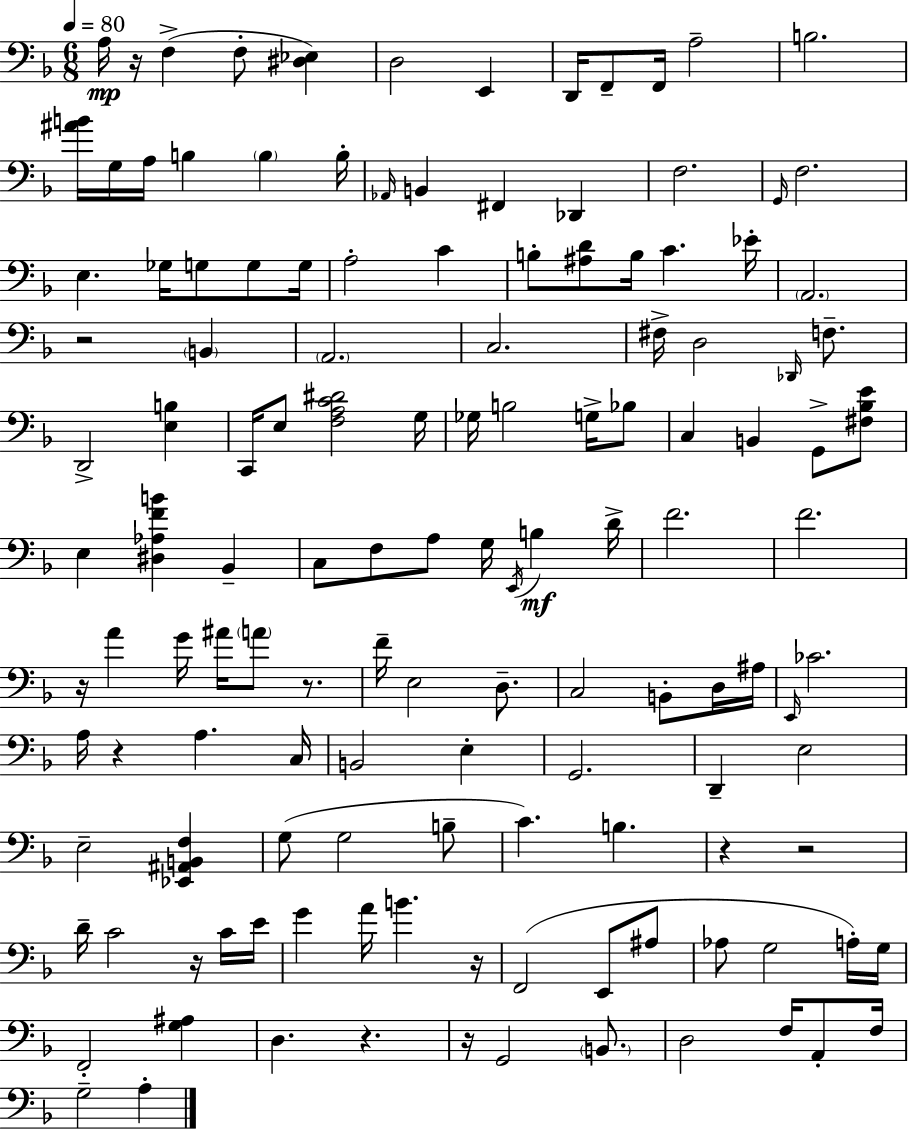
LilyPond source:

{
  \clef bass
  \numericTimeSignature
  \time 6/8
  \key d \minor
  \tempo 4 = 80
  a16\mp r16 f4->( f8-. <dis ees>4) | d2 e,4 | d,16 f,8-- f,16 a2-- | b2. | \break <ais' b'>16 g16 a16 b4 \parenthesize b4 b16-. | \grace { aes,16 } b,4 fis,4 des,4 | f2. | \grace { g,16 } f2. | \break e4. ges16 g8 g8 g16 | a2-. c'4 | b8-. <ais d'>8 b16 c'4. ees'16-. | \parenthesize a,2. | \break r2 \parenthesize b,4 | \parenthesize a,2. | c2. | fis16-> d2 \grace { des,16 } f8.-- | \break d,2-> <e b>4 | c,16 e8 <f a c' dis'>2 g16 | ges16 b2 g16-> bes8 | c4 b,4 g,8-> <fis bes e'>8 | \break e4 <dis aes f' b'>4 bes,4-- | c8 f8 a8 g16 \acciaccatura { e,16 }\mf b4 d'16-> | f'2. | f'2. | \break r16 a'4 g'16 ais'16 \parenthesize a'8 r8. | f'16-- e2 d8.-- | c2 b,8-. d16 ais16 | \grace { e,16 } ces'2. | \break a16 r4 a4. c16 | b,2 e4-. | g,2. | d,4-- e2 | \break e2-- <ees, ais, b, f>4 | g8( g2 b8-- | c'4.) b4. | r4 r2 | \break d'16-- c'2 r16 c'16 e'16 | g'4 a'16 b'4. r16 | f,2( e,8 ais8 | aes8 g2 a16-.) g16 | \break f,2-. <g ais>4 | d4. r4. | r16 g,2 \parenthesize b,8. | d2 f16 a,8-. f16 | \break g2-- a4-. | \bar "|."
}